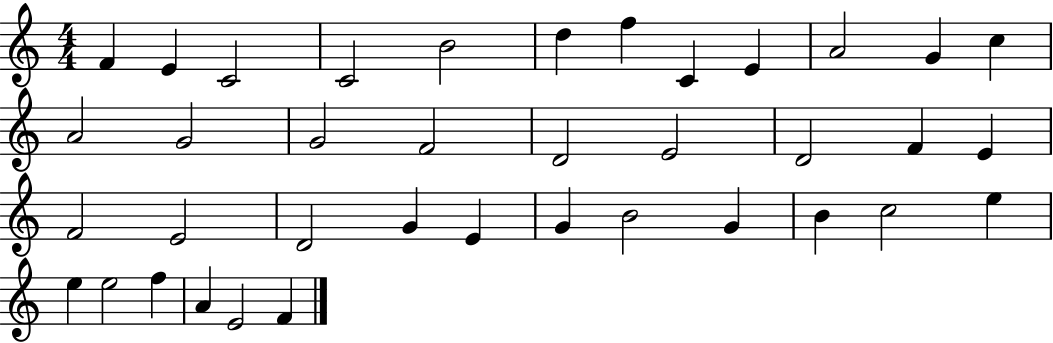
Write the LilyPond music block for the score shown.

{
  \clef treble
  \numericTimeSignature
  \time 4/4
  \key c \major
  f'4 e'4 c'2 | c'2 b'2 | d''4 f''4 c'4 e'4 | a'2 g'4 c''4 | \break a'2 g'2 | g'2 f'2 | d'2 e'2 | d'2 f'4 e'4 | \break f'2 e'2 | d'2 g'4 e'4 | g'4 b'2 g'4 | b'4 c''2 e''4 | \break e''4 e''2 f''4 | a'4 e'2 f'4 | \bar "|."
}